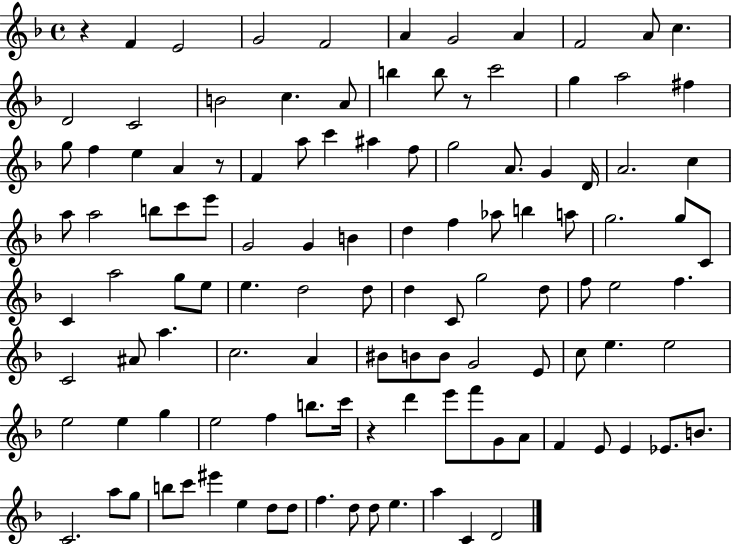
{
  \clef treble
  \time 4/4
  \defaultTimeSignature
  \key f \major
  r4 f'4 e'2 | g'2 f'2 | a'4 g'2 a'4 | f'2 a'8 c''4. | \break d'2 c'2 | b'2 c''4. a'8 | b''4 b''8 r8 c'''2 | g''4 a''2 fis''4 | \break g''8 f''4 e''4 a'4 r8 | f'4 a''8 c'''4 ais''4 f''8 | g''2 a'8. g'4 d'16 | a'2. c''4 | \break a''8 a''2 b''8 c'''8 e'''8 | g'2 g'4 b'4 | d''4 f''4 aes''8 b''4 a''8 | g''2. g''8 c'8 | \break c'4 a''2 g''8 e''8 | e''4. d''2 d''8 | d''4 c'8 g''2 d''8 | f''8 e''2 f''4. | \break c'2 ais'8 a''4. | c''2. a'4 | bis'8 b'8 b'8 g'2 e'8 | c''8 e''4. e''2 | \break e''2 e''4 g''4 | e''2 f''4 b''8. c'''16 | r4 d'''4 e'''8 f'''8 g'8 a'8 | f'4 e'8 e'4 ees'8. b'8. | \break c'2. a''8 g''8 | b''8 c'''8 eis'''4 e''4 d''8 d''8 | f''4. d''8 d''8 e''4. | a''4 c'4 d'2 | \break \bar "|."
}